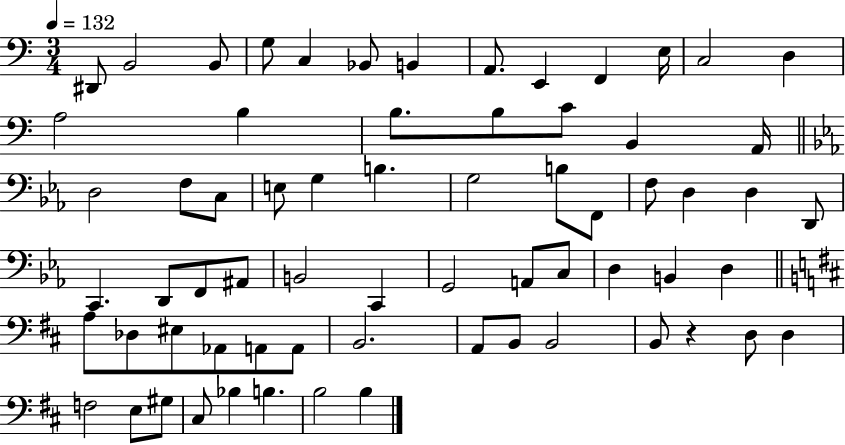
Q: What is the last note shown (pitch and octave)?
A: B3